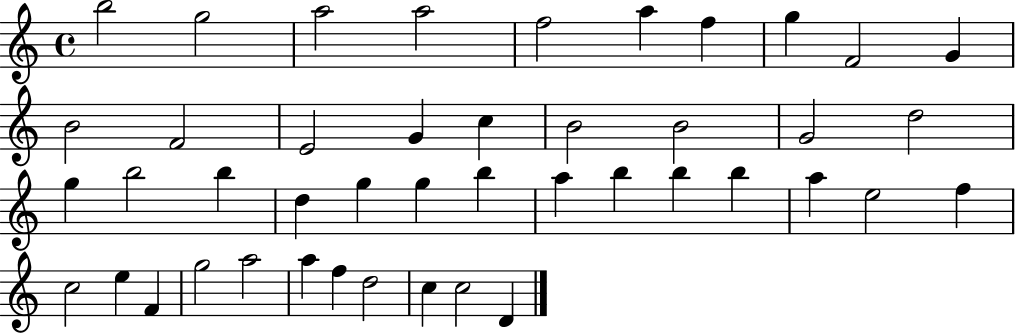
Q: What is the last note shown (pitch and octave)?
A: D4